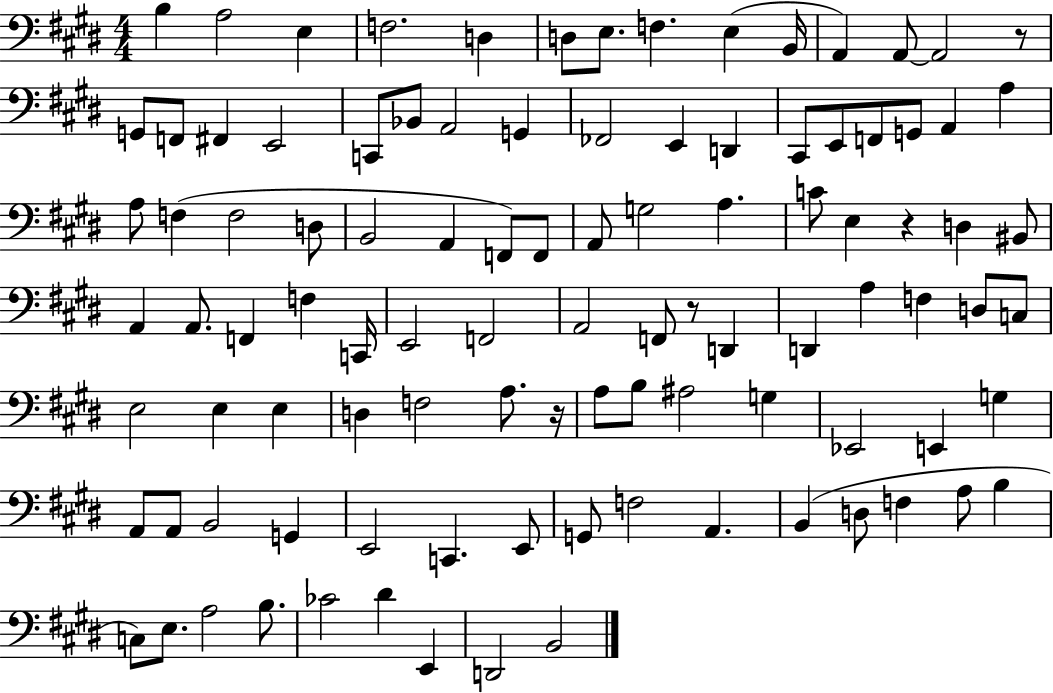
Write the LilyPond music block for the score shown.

{
  \clef bass
  \numericTimeSignature
  \time 4/4
  \key e \major
  b4 a2 e4 | f2. d4 | d8 e8. f4. e4( b,16 | a,4) a,8~ a,2 r8 | \break g,8 f,8 fis,4 e,2 | c,8 bes,8 a,2 g,4 | fes,2 e,4 d,4 | cis,8 e,8 f,8 g,8 a,4 a4 | \break a8 f4( f2 d8 | b,2 a,4 f,8) f,8 | a,8 g2 a4. | c'8 e4 r4 d4 bis,8 | \break a,4 a,8. f,4 f4 c,16 | e,2 f,2 | a,2 f,8 r8 d,4 | d,4 a4 f4 d8 c8 | \break e2 e4 e4 | d4 f2 a8. r16 | a8 b8 ais2 g4 | ees,2 e,4 g4 | \break a,8 a,8 b,2 g,4 | e,2 c,4. e,8 | g,8 f2 a,4. | b,4( d8 f4 a8 b4 | \break c8) e8. a2 b8. | ces'2 dis'4 e,4 | d,2 b,2 | \bar "|."
}